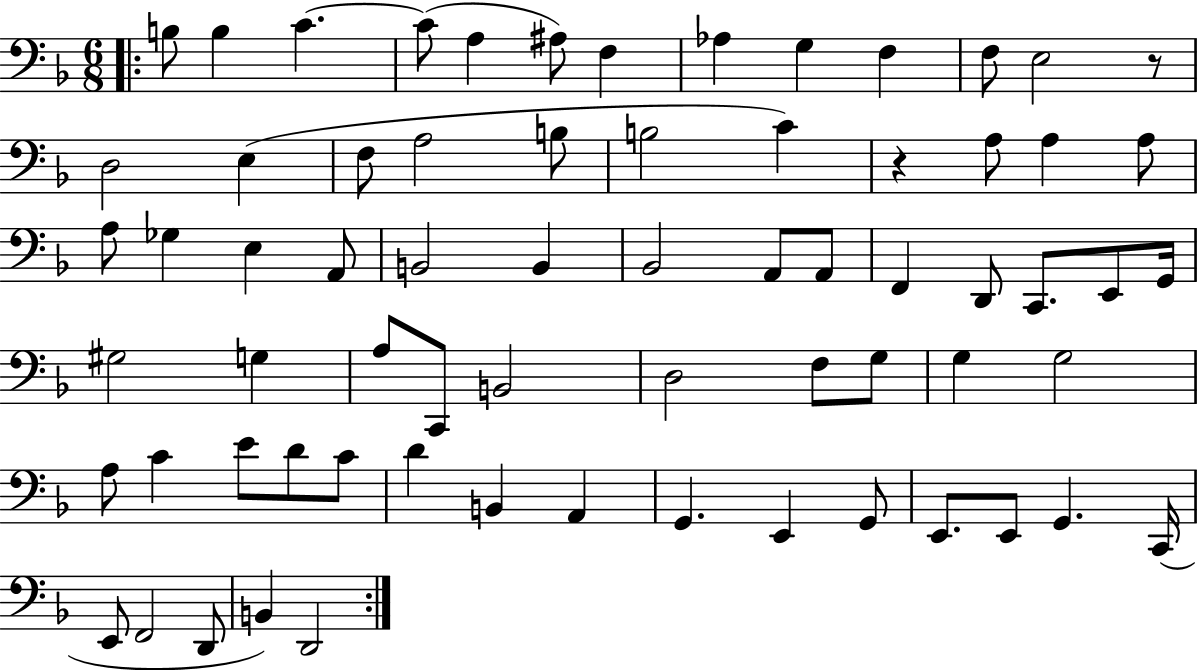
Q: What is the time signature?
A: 6/8